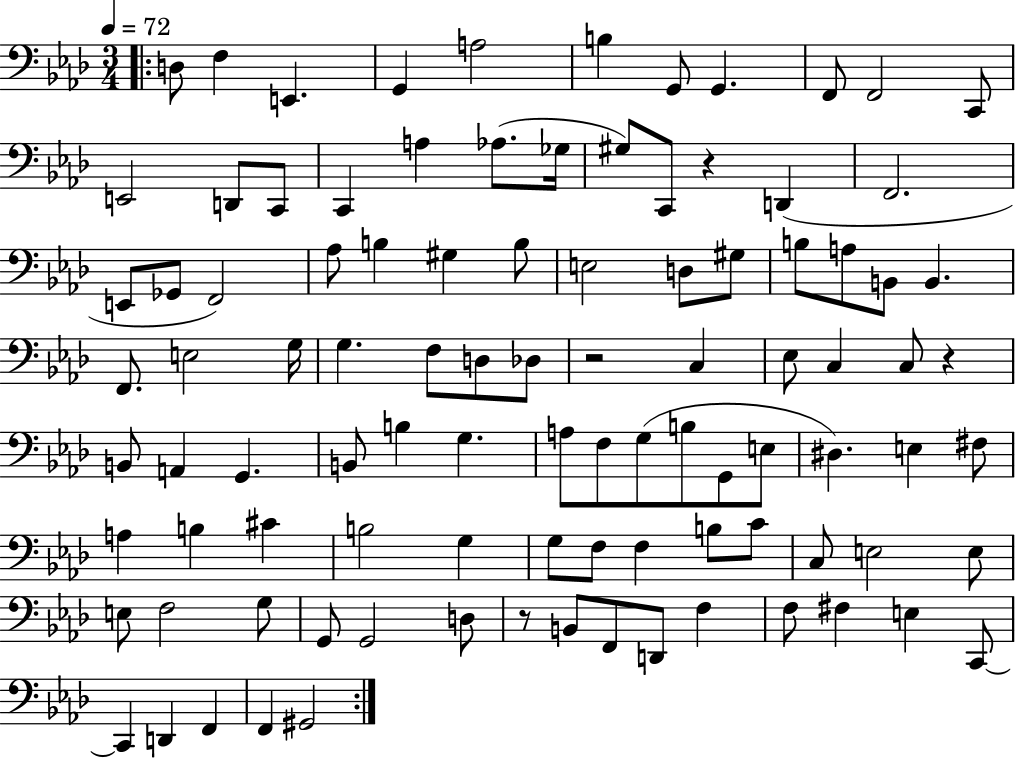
D3/e F3/q E2/q. G2/q A3/h B3/q G2/e G2/q. F2/e F2/h C2/e E2/h D2/e C2/e C2/q A3/q Ab3/e. Gb3/s G#3/e C2/e R/q D2/q F2/h. E2/e Gb2/e F2/h Ab3/e B3/q G#3/q B3/e E3/h D3/e G#3/e B3/e A3/e B2/e B2/q. F2/e. E3/h G3/s G3/q. F3/e D3/e Db3/e R/h C3/q Eb3/e C3/q C3/e R/q B2/e A2/q G2/q. B2/e B3/q G3/q. A3/e F3/e G3/e B3/e G2/e E3/e D#3/q. E3/q F#3/e A3/q B3/q C#4/q B3/h G3/q G3/e F3/e F3/q B3/e C4/e C3/e E3/h E3/e E3/e F3/h G3/e G2/e G2/h D3/e R/e B2/e F2/e D2/e F3/q F3/e F#3/q E3/q C2/e C2/q D2/q F2/q F2/q G#2/h